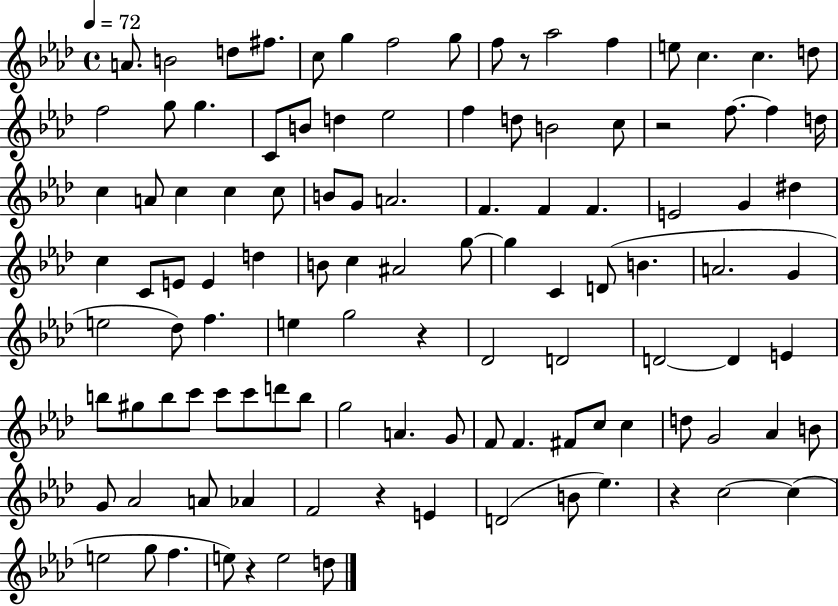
{
  \clef treble
  \time 4/4
  \defaultTimeSignature
  \key aes \major
  \tempo 4 = 72
  a'8. b'2 d''8 fis''8. | c''8 g''4 f''2 g''8 | f''8 r8 aes''2 f''4 | e''8 c''4. c''4. d''8 | \break f''2 g''8 g''4. | c'8 b'8 d''4 ees''2 | f''4 d''8 b'2 c''8 | r2 f''8.~ f''4 d''16 | \break c''4 a'8 c''4 c''4 c''8 | b'8 g'8 a'2. | f'4. f'4 f'4. | e'2 g'4 dis''4 | \break c''4 c'8 e'8 e'4 d''4 | b'8 c''4 ais'2 g''8~ | g''4 c'4 d'8( b'4. | a'2. g'4 | \break e''2 des''8) f''4. | e''4 g''2 r4 | des'2 d'2 | d'2~ d'4 e'4 | \break b''8 gis''8 b''8 c'''8 c'''8 c'''8 d'''8 b''8 | g''2 a'4. g'8 | f'8 f'4. fis'8 c''8 c''4 | d''8 g'2 aes'4 b'8 | \break g'8 aes'2 a'8 aes'4 | f'2 r4 e'4 | d'2( b'8 ees''4.) | r4 c''2~ c''4( | \break e''2 g''8 f''4. | e''8) r4 e''2 d''8 | \bar "|."
}